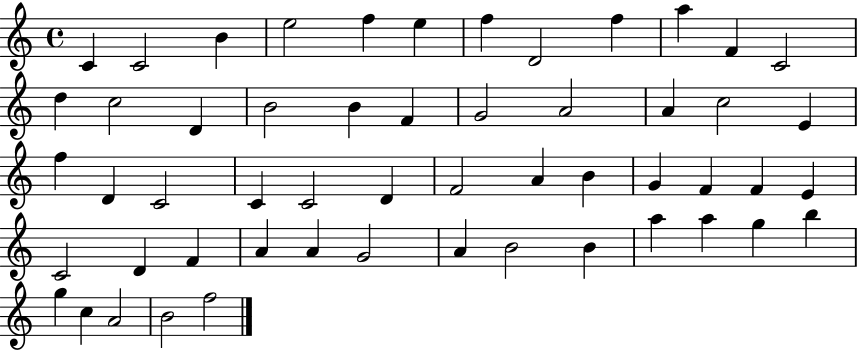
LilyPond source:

{
  \clef treble
  \time 4/4
  \defaultTimeSignature
  \key c \major
  c'4 c'2 b'4 | e''2 f''4 e''4 | f''4 d'2 f''4 | a''4 f'4 c'2 | \break d''4 c''2 d'4 | b'2 b'4 f'4 | g'2 a'2 | a'4 c''2 e'4 | \break f''4 d'4 c'2 | c'4 c'2 d'4 | f'2 a'4 b'4 | g'4 f'4 f'4 e'4 | \break c'2 d'4 f'4 | a'4 a'4 g'2 | a'4 b'2 b'4 | a''4 a''4 g''4 b''4 | \break g''4 c''4 a'2 | b'2 f''2 | \bar "|."
}